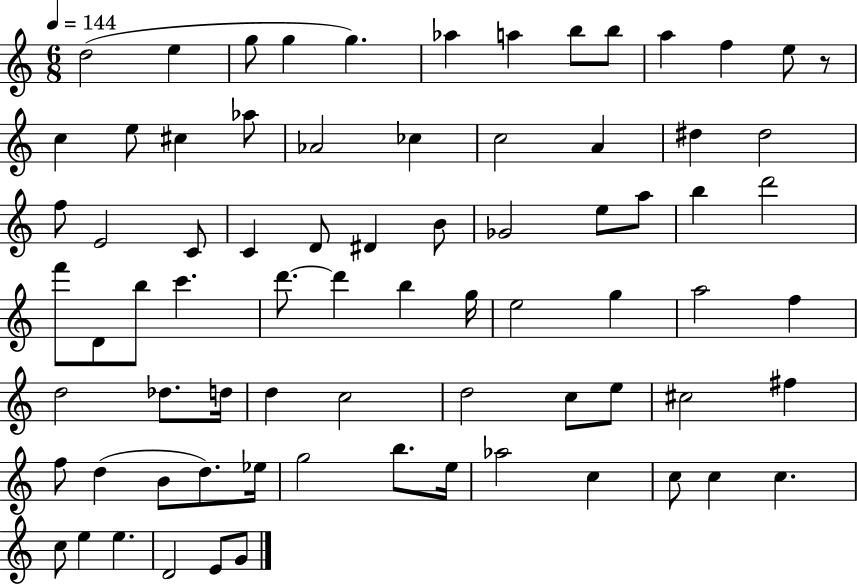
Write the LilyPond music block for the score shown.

{
  \clef treble
  \numericTimeSignature
  \time 6/8
  \key c \major
  \tempo 4 = 144
  d''2( e''4 | g''8 g''4 g''4.) | aes''4 a''4 b''8 b''8 | a''4 f''4 e''8 r8 | \break c''4 e''8 cis''4 aes''8 | aes'2 ces''4 | c''2 a'4 | dis''4 dis''2 | \break f''8 e'2 c'8 | c'4 d'8 dis'4 b'8 | ges'2 e''8 a''8 | b''4 d'''2 | \break f'''8 d'8 b''8 c'''4. | d'''8.~ d'''4 b''4 g''16 | e''2 g''4 | a''2 f''4 | \break d''2 des''8. d''16 | d''4 c''2 | d''2 c''8 e''8 | cis''2 fis''4 | \break f''8 d''4( b'8 d''8.) ees''16 | g''2 b''8. e''16 | aes''2 c''4 | c''8 c''4 c''4. | \break c''8 e''4 e''4. | d'2 e'8 g'8 | \bar "|."
}